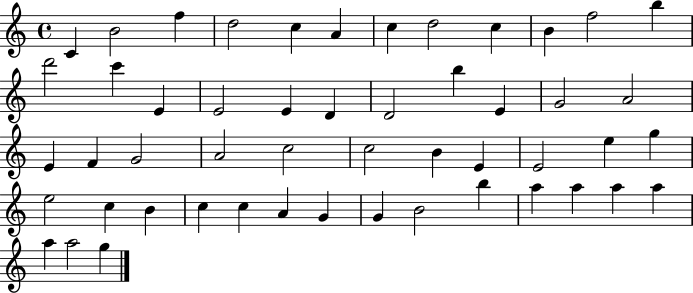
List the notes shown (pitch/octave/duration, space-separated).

C4/q B4/h F5/q D5/h C5/q A4/q C5/q D5/h C5/q B4/q F5/h B5/q D6/h C6/q E4/q E4/h E4/q D4/q D4/h B5/q E4/q G4/h A4/h E4/q F4/q G4/h A4/h C5/h C5/h B4/q E4/q E4/h E5/q G5/q E5/h C5/q B4/q C5/q C5/q A4/q G4/q G4/q B4/h B5/q A5/q A5/q A5/q A5/q A5/q A5/h G5/q